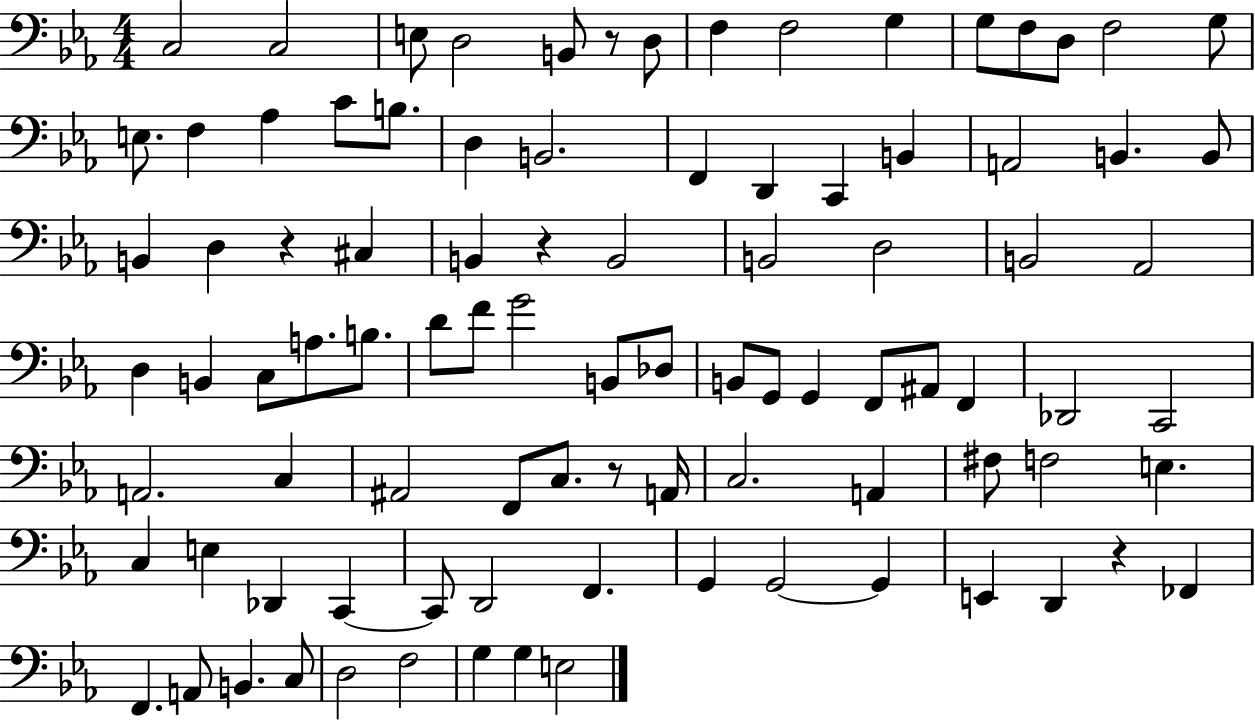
{
  \clef bass
  \numericTimeSignature
  \time 4/4
  \key ees \major
  c2 c2 | e8 d2 b,8 r8 d8 | f4 f2 g4 | g8 f8 d8 f2 g8 | \break e8. f4 aes4 c'8 b8. | d4 b,2. | f,4 d,4 c,4 b,4 | a,2 b,4. b,8 | \break b,4 d4 r4 cis4 | b,4 r4 b,2 | b,2 d2 | b,2 aes,2 | \break d4 b,4 c8 a8. b8. | d'8 f'8 g'2 b,8 des8 | b,8 g,8 g,4 f,8 ais,8 f,4 | des,2 c,2 | \break a,2. c4 | ais,2 f,8 c8. r8 a,16 | c2. a,4 | fis8 f2 e4. | \break c4 e4 des,4 c,4~ | c,8 d,2 f,4. | g,4 g,2~ g,4 | e,4 d,4 r4 fes,4 | \break f,4. a,8 b,4. c8 | d2 f2 | g4 g4 e2 | \bar "|."
}